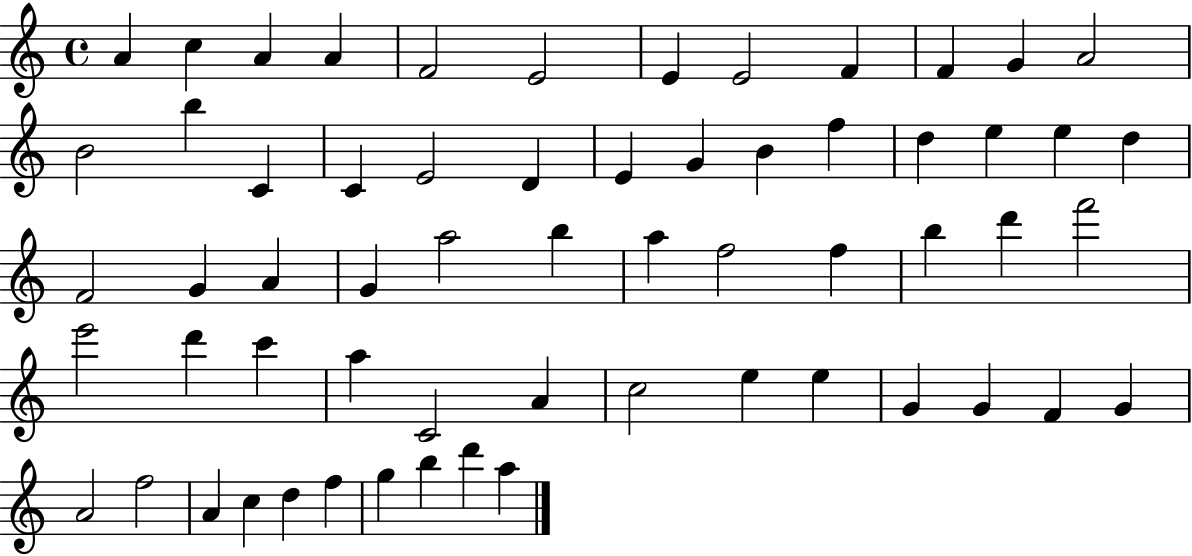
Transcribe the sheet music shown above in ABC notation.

X:1
T:
M:C
L:1/8
K:C
A2 c2 A2 A2 | F4 E4 | E2 E4 F2 | F2 G2 A4 |
B4 b2 C2 | C2 E4 D2 | E2 G2 B2 f2 | d2 e2 e2 d2 |
F4 G2 A2 | G2 a4 b2 | a2 f4 f2 | b2 d'2 f'4 |
e'4 d'2 c'2 | a2 C4 A2 | c4 e2 e2 | G2 G2 F2 G2 |
A4 f4 | A2 c2 d2 f2 | g2 b2 d'2 a2 |]